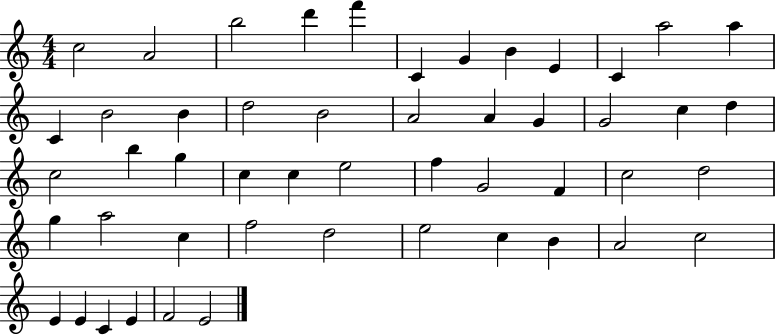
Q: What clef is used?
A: treble